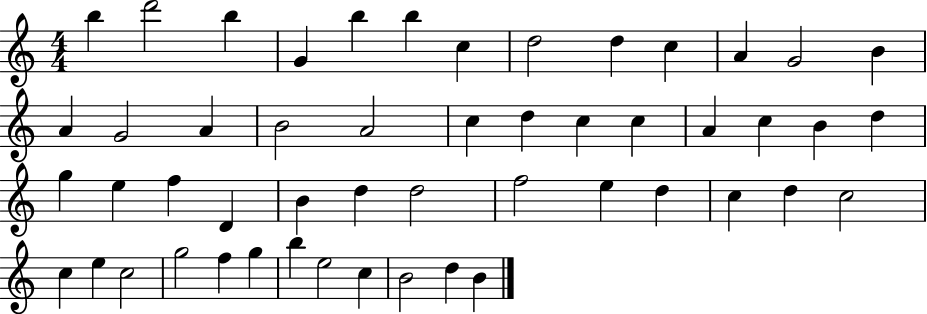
B5/q D6/h B5/q G4/q B5/q B5/q C5/q D5/h D5/q C5/q A4/q G4/h B4/q A4/q G4/h A4/q B4/h A4/h C5/q D5/q C5/q C5/q A4/q C5/q B4/q D5/q G5/q E5/q F5/q D4/q B4/q D5/q D5/h F5/h E5/q D5/q C5/q D5/q C5/h C5/q E5/q C5/h G5/h F5/q G5/q B5/q E5/h C5/q B4/h D5/q B4/q